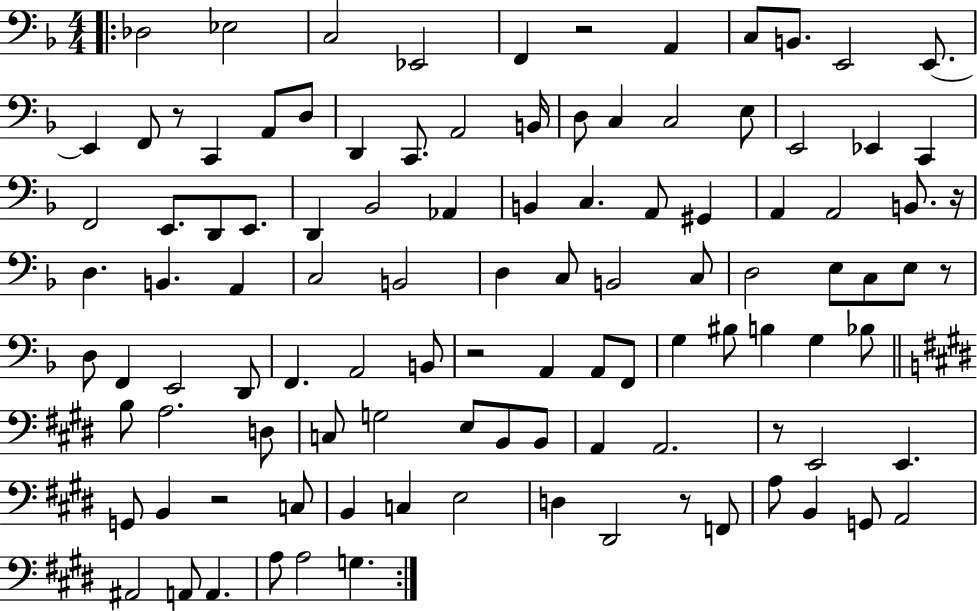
X:1
T:
M:4/4
L:1/8
K:F clef=bass
|: _D,4 _E,4 | C,4 _E,,4 | F,,2 z4 A,,2 | C, =B,,3/2 E,,4 E,,3/2- |
E,,2 F,, z C,,2 A,, D, | D,,2 C,,3/2 A,,4 =B,,/2 | D, C,2 C,4 E, | E,,4 _E,,2 C,,2 |
F,,4 E,,3/2 D,, E,,3/2 | D,,2 B,,4 _A,,2 | =B,,2 C,3 A,, ^G,,2 | A,,2 A,,4 =B,,3/2 z/2 |
D,3 =B,,3 A,,2 | C,4 =B,,4 | D,2 C, =B,,4 C, | D,4 E, C, E, z |
D, F,,2 E,,4 D,, | F,,3 A,,4 =B,, | z4 A,,2 A,, F,, | G,2 ^B, =B,2 G,2 _B, ||
K:E clef=bass
B, A,6 =D, | =C, =G,4 E, B,, B,, | A,,2 A,,6 | z E,,4 E,,3 |
=G,, B,,2 z4 =C, | B,,2 =C,2 E,4 | =D,2 ^D,,4 z =F,, | A, B,,2 =G,, A,,4 |
^A,,4 =A,, =A,,3 | A, A,4 =G,3 :|